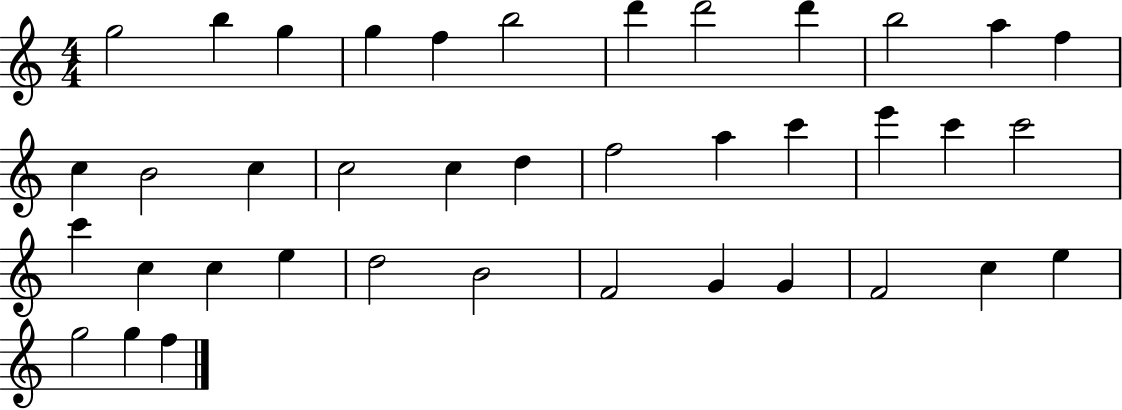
X:1
T:
M:4/4
L:1/8
K:C
g4 b2 g2 | g2 f2 b4 | d'2 d'4 d'2 | b4 a2 f2 |
c2 B4 c2 | c4 c2 d2 | f4 a2 c'2 | e'2 c'2 c'4 |
c'2 c2 c2 e2 | d4 B4 | F4 G2 G2 | F4 c2 e2 |
g4 g2 f2 |]